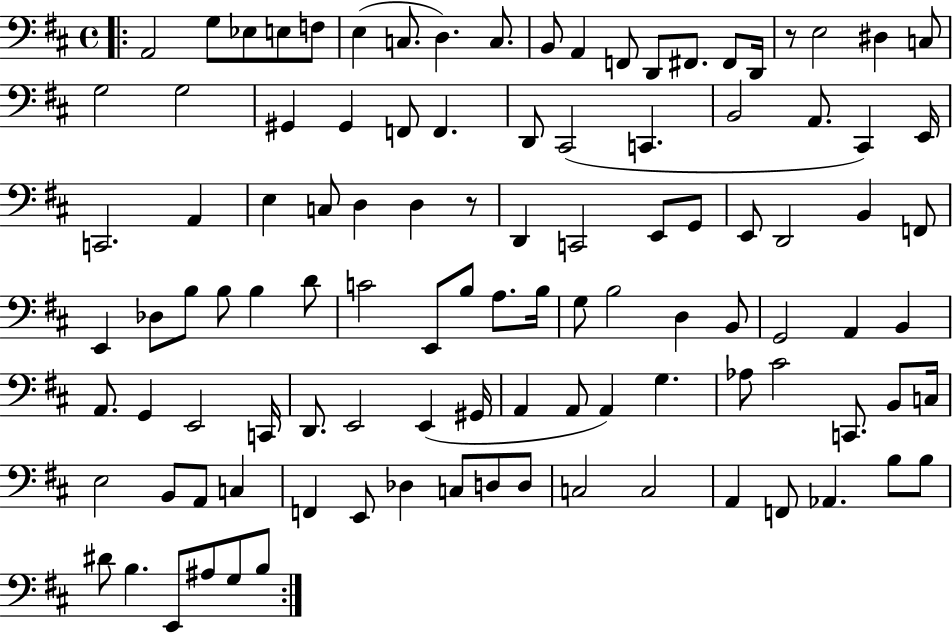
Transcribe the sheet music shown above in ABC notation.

X:1
T:
M:C
L:1/8
K:D clef=bass
|: A,,4 G, _E, =E, =F, | (E,2 =C,3/2 D,3) =C,3/2 | B,, A,,2 =F,, D,, ^F,,3/2 ^F,, D,,/2 | z E,4 ^D,2 =C, |
G,4 G,4 | ^G,,2 ^G,,2 =F,, =F,,3 | D,, (C,,4 =C,,3 | B,,4 A,,3/2 C,,2) E,,/2 |
=C,,6 A,,2 | E,2 =C, D,2 D,2 z | D,,2 =C,,4 E,, G,, | E,, D,,4 B,,2 =F,, |
E,,2 _D, B, B, B,2 =D | =C4 E,, B, A,3/2 B,/2 | G, B,4 D,2 B,, | G,,4 A,,2 B,,2 |
A,,3/2 G,,2 E,,4 =C,,/2 | D,,3/2 E,,4 (E,,2 ^G,,/2 | A,,2 A,, A,,2) G,3 | _A, C4 =C,,3/2 B,, =C,/2 |
E,4 B,, A,, =C,2 | =F,,2 E,, _D,2 =C, =D, =D, | =C,4 =C,4 | A,,2 =F,, _A,,3 B, B, |
^D B,3 E,, ^A, G, B, :|